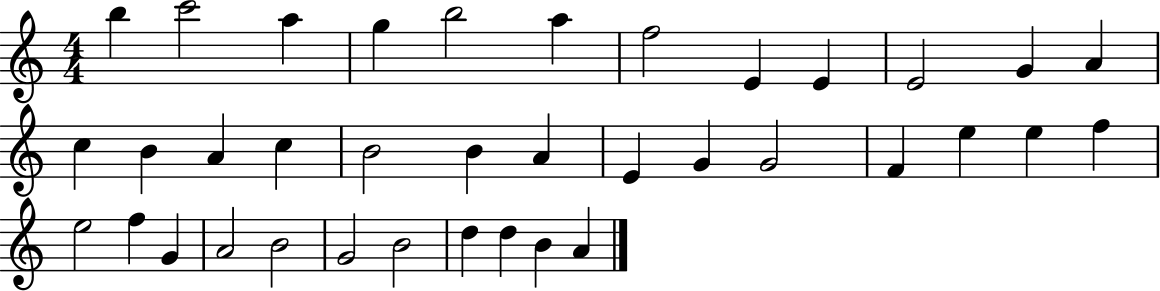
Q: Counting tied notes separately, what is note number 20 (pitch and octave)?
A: E4